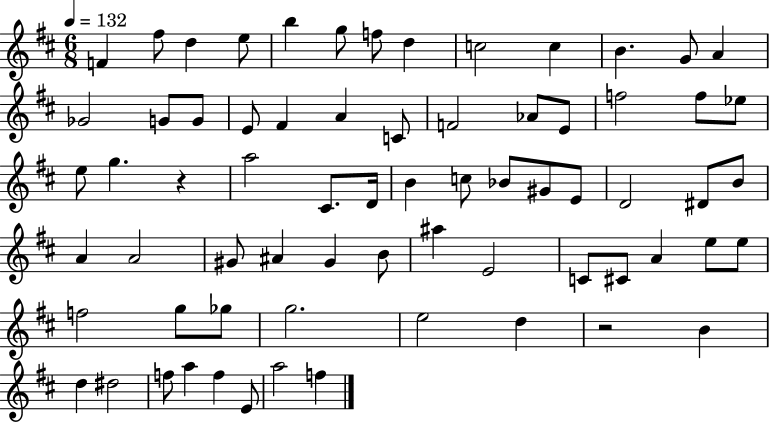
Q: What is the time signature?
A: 6/8